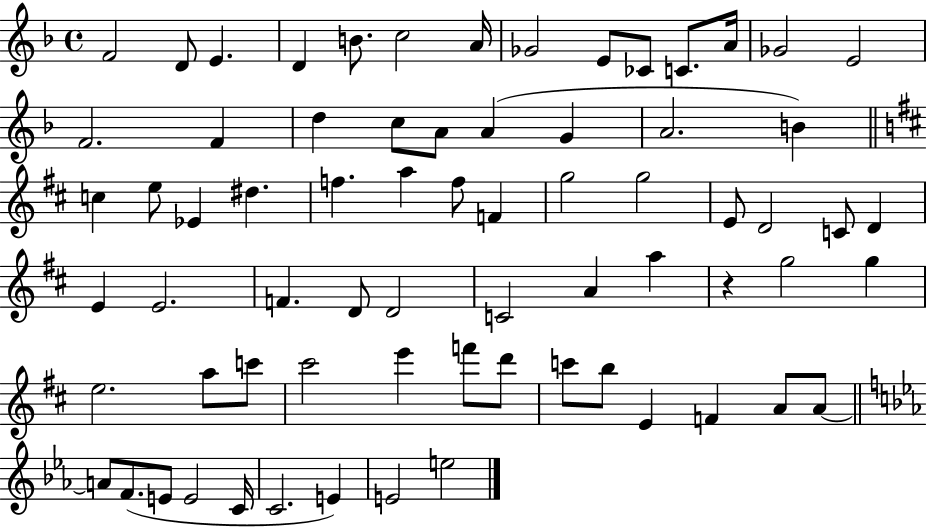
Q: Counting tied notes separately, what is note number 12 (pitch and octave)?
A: A4